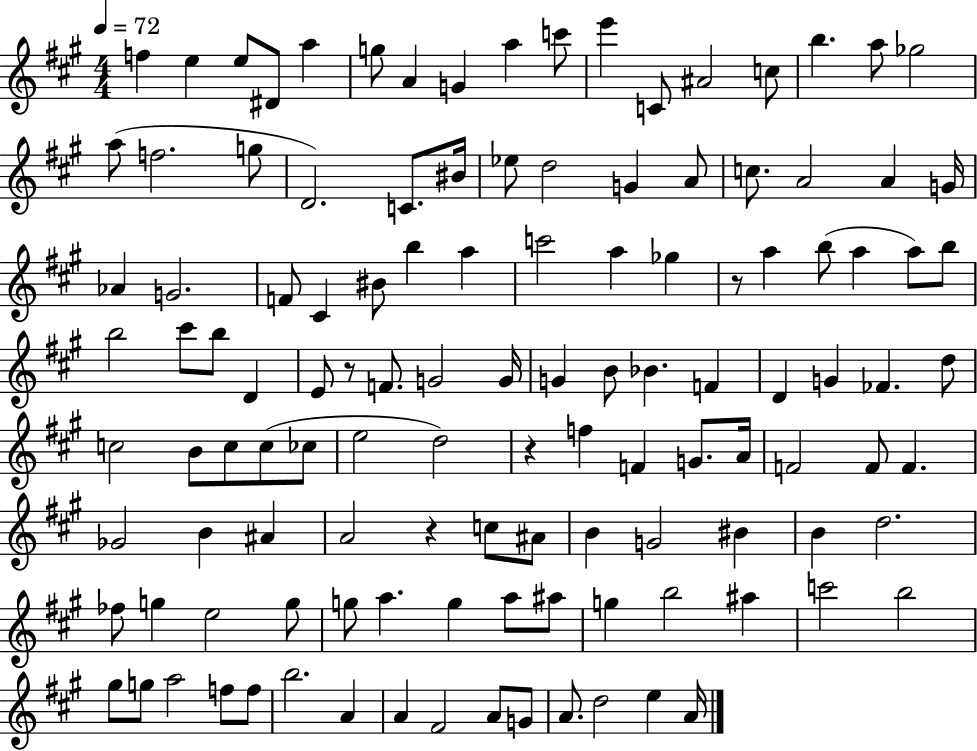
{
  \clef treble
  \numericTimeSignature
  \time 4/4
  \key a \major
  \tempo 4 = 72
  f''4 e''4 e''8 dis'8 a''4 | g''8 a'4 g'4 a''4 c'''8 | e'''4 c'8 ais'2 c''8 | b''4. a''8 ges''2 | \break a''8( f''2. g''8 | d'2.) c'8. bis'16 | ees''8 d''2 g'4 a'8 | c''8. a'2 a'4 g'16 | \break aes'4 g'2. | f'8 cis'4 bis'8 b''4 a''4 | c'''2 a''4 ges''4 | r8 a''4 b''8( a''4 a''8) b''8 | \break b''2 cis'''8 b''8 d'4 | e'8 r8 f'8. g'2 g'16 | g'4 b'8 bes'4. f'4 | d'4 g'4 fes'4. d''8 | \break c''2 b'8 c''8 c''8( ces''8 | e''2 d''2) | r4 f''4 f'4 g'8. a'16 | f'2 f'8 f'4. | \break ges'2 b'4 ais'4 | a'2 r4 c''8 ais'8 | b'4 g'2 bis'4 | b'4 d''2. | \break fes''8 g''4 e''2 g''8 | g''8 a''4. g''4 a''8 ais''8 | g''4 b''2 ais''4 | c'''2 b''2 | \break gis''8 g''8 a''2 f''8 f''8 | b''2. a'4 | a'4 fis'2 a'8 g'8 | a'8. d''2 e''4 a'16 | \break \bar "|."
}